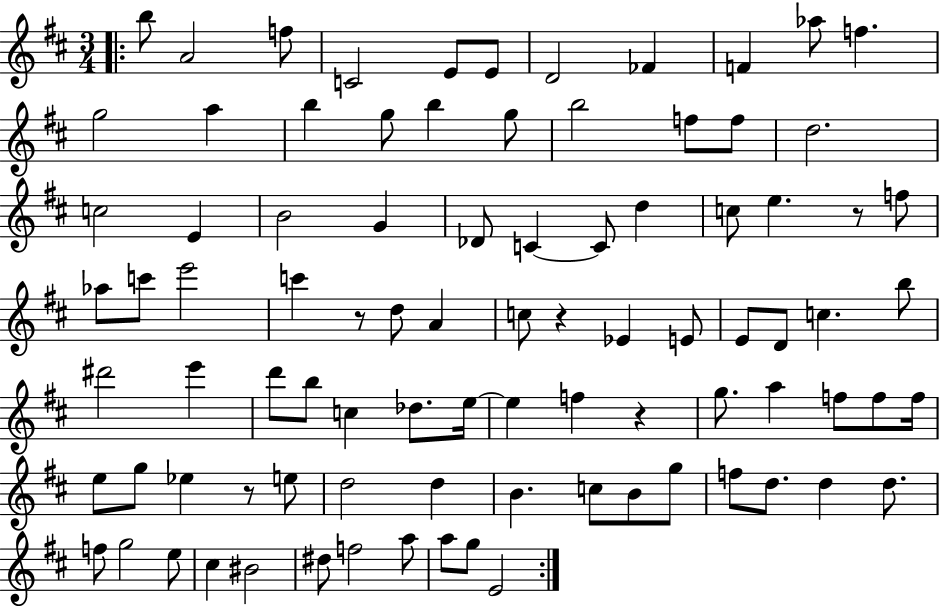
{
  \clef treble
  \numericTimeSignature
  \time 3/4
  \key d \major
  \repeat volta 2 { \bar ".|:" b''8 a'2 f''8 | c'2 e'8 e'8 | d'2 fes'4 | f'4 aes''8 f''4. | \break g''2 a''4 | b''4 g''8 b''4 g''8 | b''2 f''8 f''8 | d''2. | \break c''2 e'4 | b'2 g'4 | des'8 c'4~ c'8 d''4 | c''8 e''4. r8 f''8 | \break aes''8 c'''8 e'''2 | c'''4 r8 d''8 a'4 | c''8 r4 ees'4 e'8 | e'8 d'8 c''4. b''8 | \break dis'''2 e'''4 | d'''8 b''8 c''4 des''8. e''16~ | e''4 f''4 r4 | g''8. a''4 f''8 f''8 f''16 | \break e''8 g''8 ees''4 r8 e''8 | d''2 d''4 | b'4. c''8 b'8 g''8 | f''8 d''8. d''4 d''8. | \break f''8 g''2 e''8 | cis''4 bis'2 | dis''8 f''2 a''8 | a''8 g''8 e'2 | \break }
}